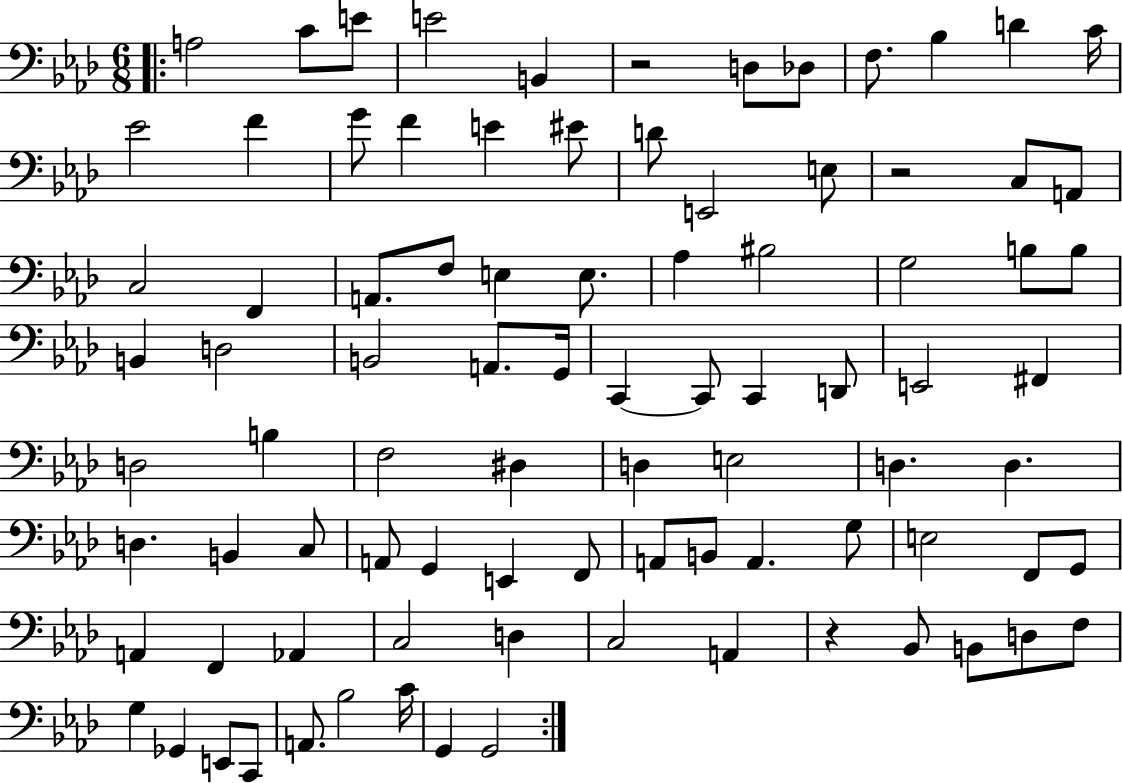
A3/h C4/e E4/e E4/h B2/q R/h D3/e Db3/e F3/e. Bb3/q D4/q C4/s Eb4/h F4/q G4/e F4/q E4/q E#4/e D4/e E2/h E3/e R/h C3/e A2/e C3/h F2/q A2/e. F3/e E3/q E3/e. Ab3/q B#3/h G3/h B3/e B3/e B2/q D3/h B2/h A2/e. G2/s C2/q C2/e C2/q D2/e E2/h F#2/q D3/h B3/q F3/h D#3/q D3/q E3/h D3/q. D3/q. D3/q. B2/q C3/e A2/e G2/q E2/q F2/e A2/e B2/e A2/q. G3/e E3/h F2/e G2/e A2/q F2/q Ab2/q C3/h D3/q C3/h A2/q R/q Bb2/e B2/e D3/e F3/e G3/q Gb2/q E2/e C2/e A2/e. Bb3/h C4/s G2/q G2/h